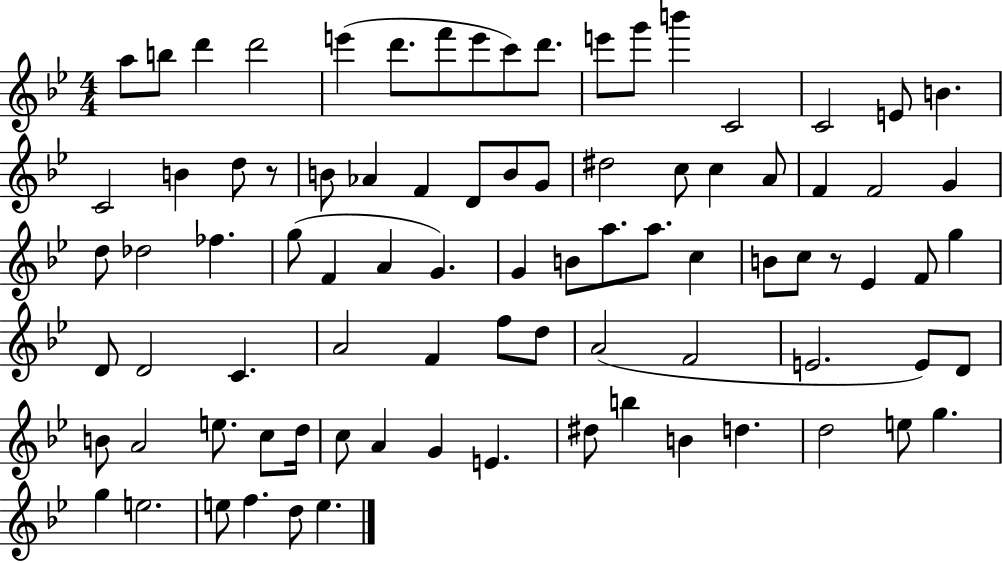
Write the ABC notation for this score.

X:1
T:
M:4/4
L:1/8
K:Bb
a =b d'2 d'4 | (=e'2 d'3/2 f' =e' c') d'3/2 | =e' g' =b'2 C4 | C4 =E =B3 |
C4 =B2 d z | =B _A2 F2 D =B G | ^d4 c c2 A | F2 F4 G2 |
d _d4 _f3 | (g F2 A2 G3) | G2 =B a3/2 a3/2 c2 | =B c z E2 F g2 |
D D4 C3 | A4 F2 f d | (A4 F4 | =E6 =E) D |
=B A4 =e3/2 c d/2 | c A2 G2 =E3 | ^d =b2 =B2 =d3 | d4 =e g3 |
g2 =e6 | =e f3 d =e3 |]